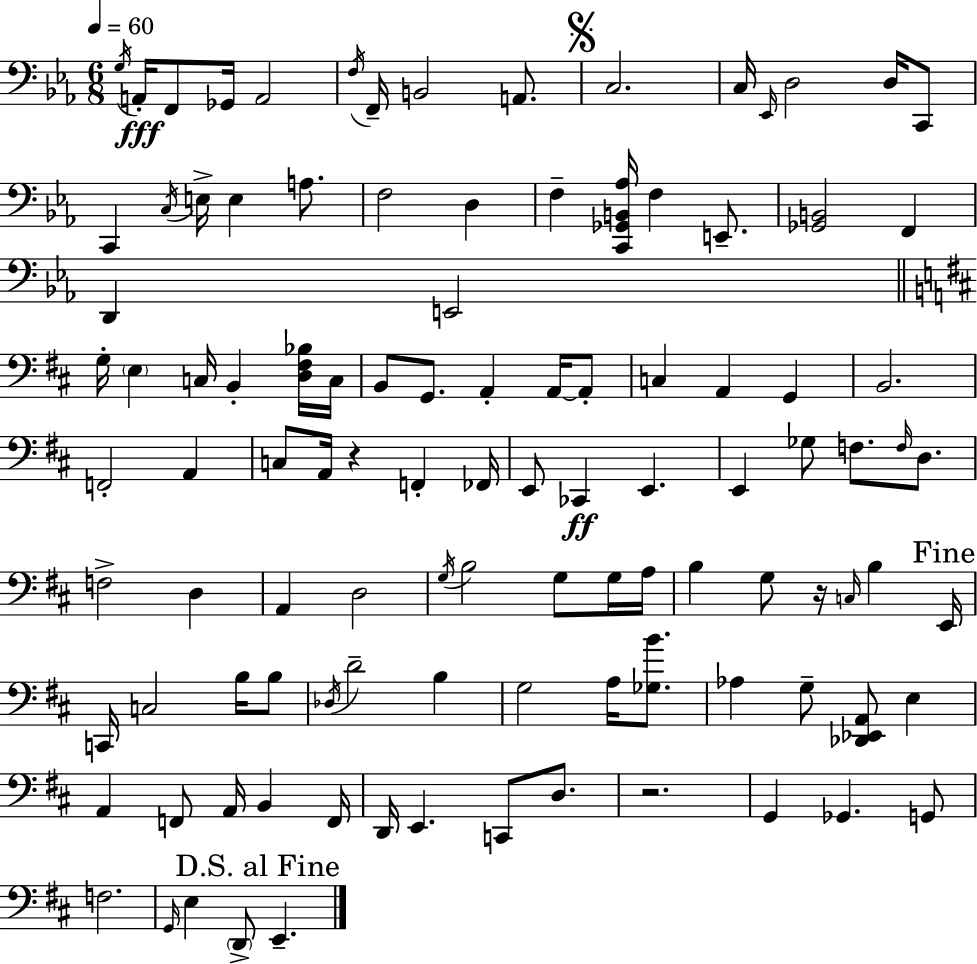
{
  \clef bass
  \numericTimeSignature
  \time 6/8
  \key ees \major
  \tempo 4 = 60
  \acciaccatura { g16 }\fff a,16-. f,8 ges,16 a,2 | \acciaccatura { f16 } f,16-- b,2 a,8. | \mark \markup { \musicglyph "scripts.segno" } c2. | c16 \grace { ees,16 } d2 d16 c,8 | \break c,4 \acciaccatura { c16 } e16-> e4 a8. | f2 d4 | f4-- <c, ges, b, aes>16 f4 e,8.-- | <ges, b,>2 f,4 | \break d,4 e,2 | \bar "||" \break \key b \minor g16-. \parenthesize e4 c16 b,4-. <d fis bes>16 c16 | b,8 g,8. a,4-. a,16~ a,8-. | c4 a,4 g,4 | b,2. | \break f,2-. a,4 | c8 a,16 r4 f,4-. fes,16 | e,8 ces,4\ff e,4. | e,4 ges8 f8. \grace { f16 } d8. | \break f2-> d4 | a,4 d2 | \acciaccatura { g16 } b2 g8 g16 a16 | b4 g8 r16 \grace { c16 } b4 e,16 | \break \once \override Score.RehearsalMark.break-visibility = #begin-of-line-invisible \once \override Score.RehearsalMark.self-alignment-X = #RIGHT \mark "Fine" c,16 c2 b16 b8 | \acciaccatura { des16 } d'2-- b4 | g2 a16 <ges b'>8. | aes4 g8-- <des, ees, a,>8 e4 | \break a,4 f,8 a,16 b,4 f,16 | d,16 e,4. c,8 d8. | r2. | g,4 ges,4. g,8 | \break f2. | \grace { g,16 } e4 \parenthesize d,8-> e,4.-- | \once \override Score.RehearsalMark.break-visibility = #begin-of-line-invisible \once \override Score.RehearsalMark.self-alignment-X = #RIGHT \mark "D.S. al Fine" \bar "|."
}